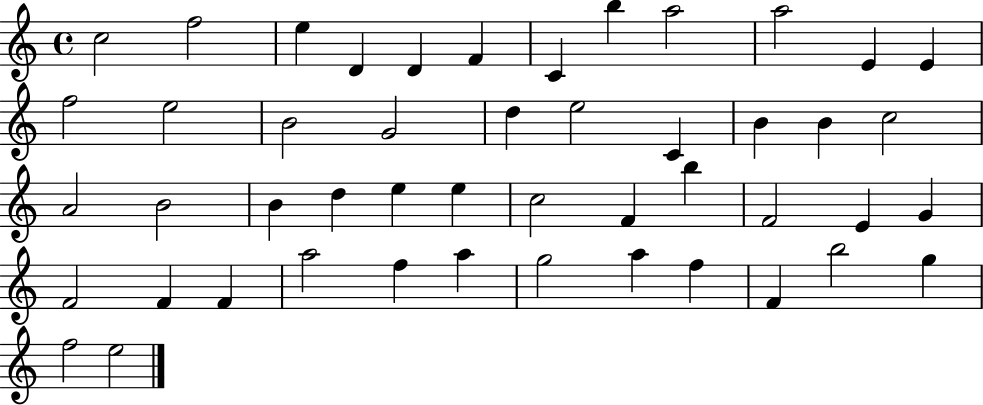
C5/h F5/h E5/q D4/q D4/q F4/q C4/q B5/q A5/h A5/h E4/q E4/q F5/h E5/h B4/h G4/h D5/q E5/h C4/q B4/q B4/q C5/h A4/h B4/h B4/q D5/q E5/q E5/q C5/h F4/q B5/q F4/h E4/q G4/q F4/h F4/q F4/q A5/h F5/q A5/q G5/h A5/q F5/q F4/q B5/h G5/q F5/h E5/h